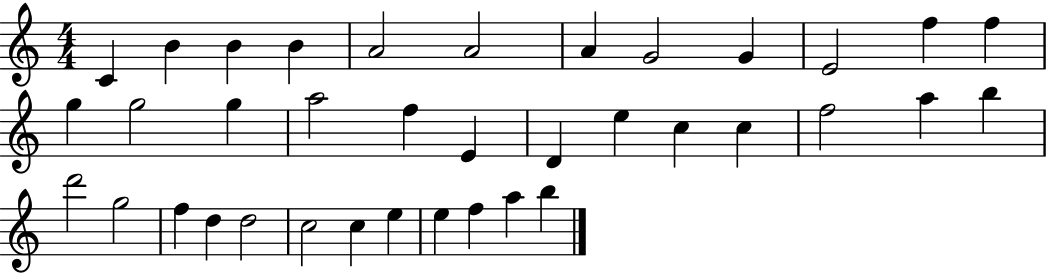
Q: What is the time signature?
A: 4/4